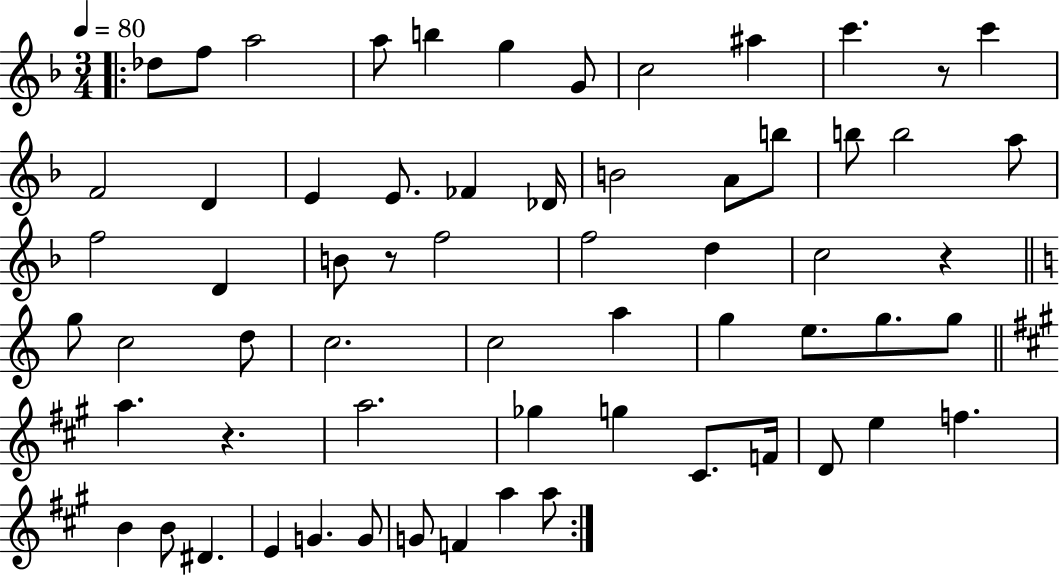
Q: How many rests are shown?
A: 4